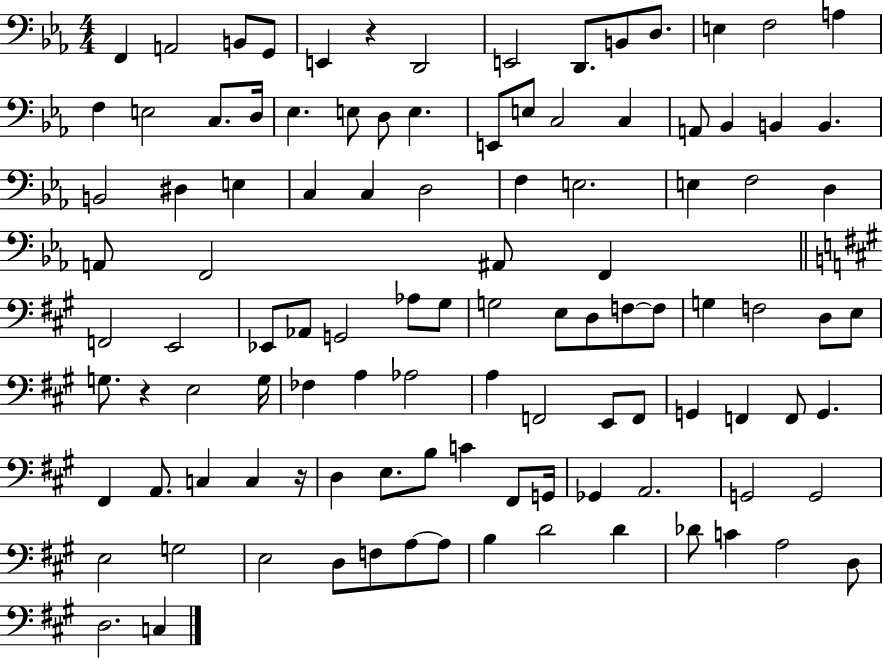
{
  \clef bass
  \numericTimeSignature
  \time 4/4
  \key ees \major
  f,4 a,2 b,8 g,8 | e,4 r4 d,2 | e,2 d,8. b,8 d8. | e4 f2 a4 | \break f4 e2 c8. d16 | ees4. e8 d8 e4. | e,8 e8 c2 c4 | a,8 bes,4 b,4 b,4. | \break b,2 dis4 e4 | c4 c4 d2 | f4 e2. | e4 f2 d4 | \break a,8 f,2 ais,8 f,4 | \bar "||" \break \key a \major f,2 e,2 | ees,8 aes,8 g,2 aes8 gis8 | g2 e8 d8 f8~ f8 | g4 f2 d8 e8 | \break g8. r4 e2 g16 | fes4 a4 aes2 | a4 f,2 e,8 f,8 | g,4 f,4 f,8 g,4. | \break fis,4 a,8. c4 c4 r16 | d4 e8. b8 c'4 fis,8 g,16 | ges,4 a,2. | g,2 g,2 | \break e2 g2 | e2 d8 f8 a8~ a8 | b4 d'2 d'4 | des'8 c'4 a2 d8 | \break d2. c4 | \bar "|."
}